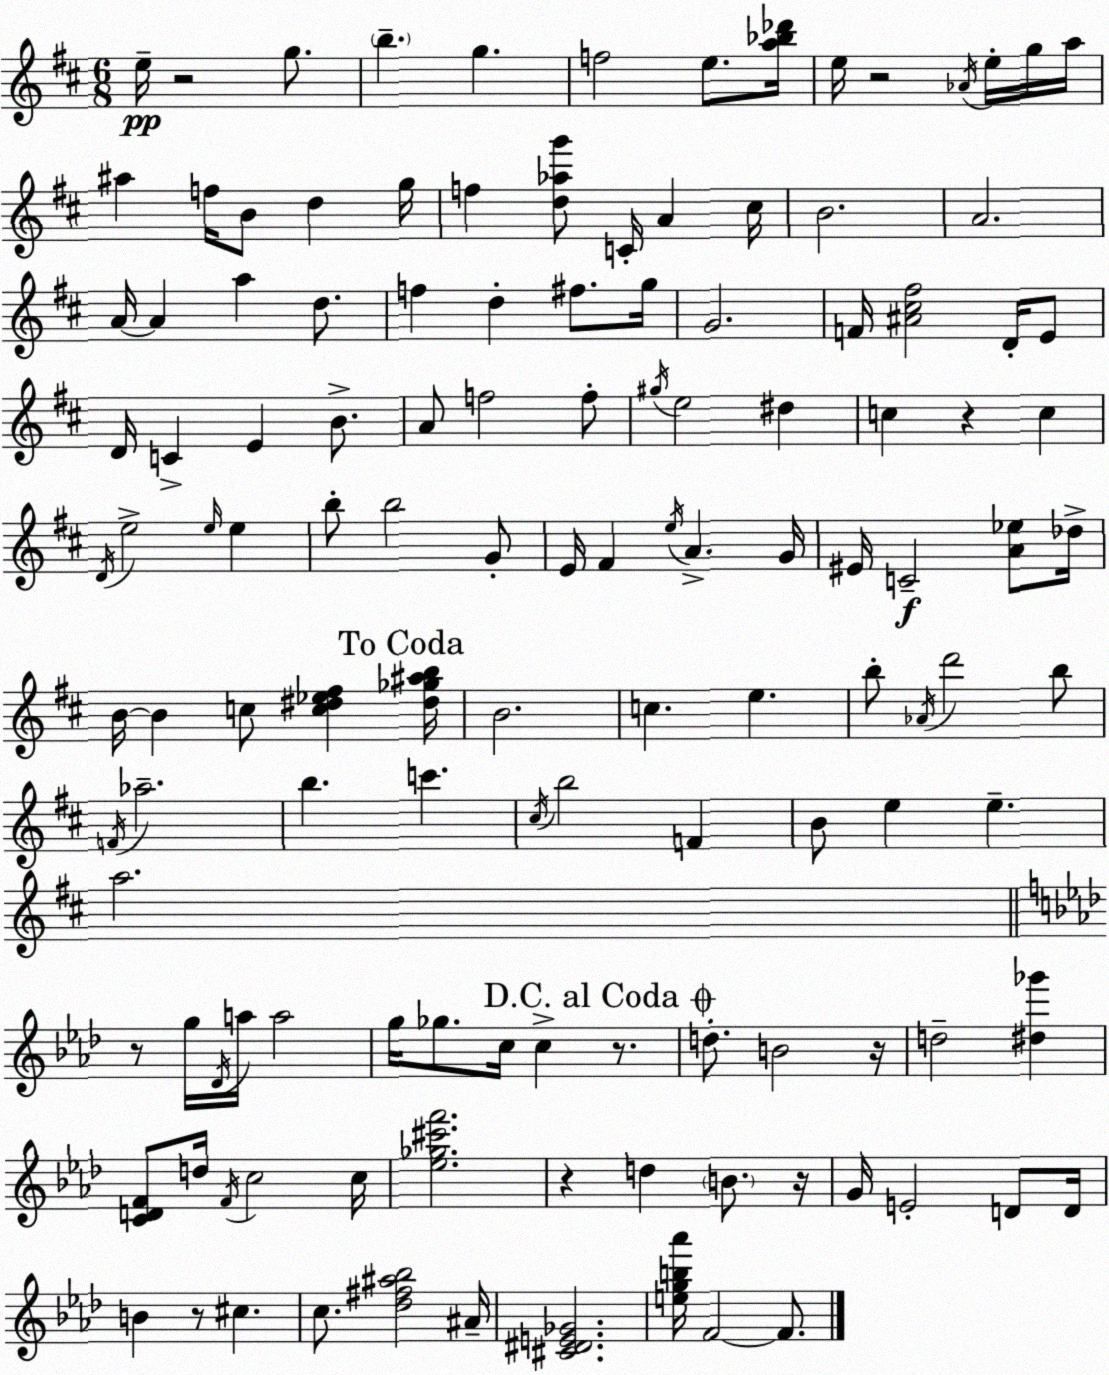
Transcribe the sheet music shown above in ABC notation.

X:1
T:
M:6/8
L:1/8
K:D
!pp!!tenuto!e/2 z4 g3/2 | !tenuto!b3 g3 | =f4 e3/2 [a_b_d']/2 | e/2 z4 {/_A/2} .e/2 g/2 =a/2 |
^a2 =f/2 B d2 g/2 | =f2 [d_ag'] .=C/2 =A2 ^c/2 | B6 | A6 |
A/2- A2 a2 d3/2 | =f2 .d2 ^f3/2 g/2 | G6 | =F/2 [^Ac^f]4 .D/2 E |
D/2 !accent!=C2 E2 !accent!B3/2 | A =f4 .=f | {/^g/2} e4 ^d2 | =c2 z2 =c2 |
{/D/2} !accent!e4 {e/2} e2 | .b b4 .G | E/2 F2 {/e/2} !accent!A3 G/2 | ^E/2 !f!!tenuto!=C4 [A_e] !accent!_d/2 |
B/2- B2 =c [=c^d_ef]2 [^d_g^ab]/2 "^To Coda"| B6 | =c3 e3 | .b {/_A/2} d'4 b |
{/=F/2} !tenuto!_a6 | b3 =c'3 | {/c/2} b4 =F2 | B e2 !tenuto!e3 |
a6 ||
K:Ab
z g/2 {/D/2} =a/2 =a4 | g/2 _g3/2 c/2 !accent!c2 z3/2 "^D.C. al Coda"| !coda!.=d3/2 =B4 z/2 | !tenuto!=d4 [^d_g']2 |
[C=DF] =d/2 {/F/2} c4 c/2 | [e_g^c'f']6 | z2 =d2 =B3/2 z/2 | G/2 .=E4 =D =D/2 |
=B2 z ^c3 | c3/2 [d^f^ab]4 !tenuto!^A/2 | [^C^D=E_G]6 | [=eg=ba']/2 F4- F3/2 |]